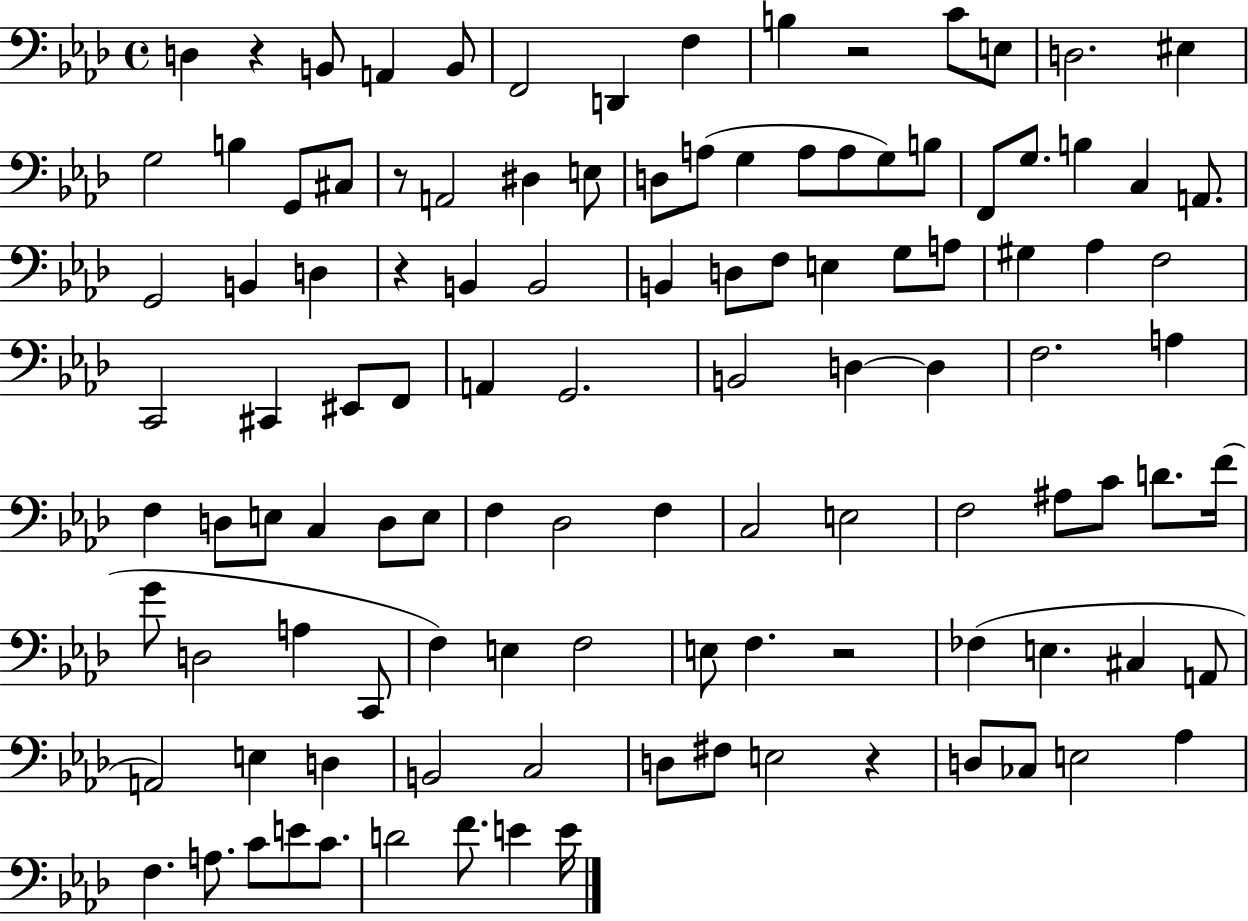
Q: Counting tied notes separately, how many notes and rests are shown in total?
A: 112